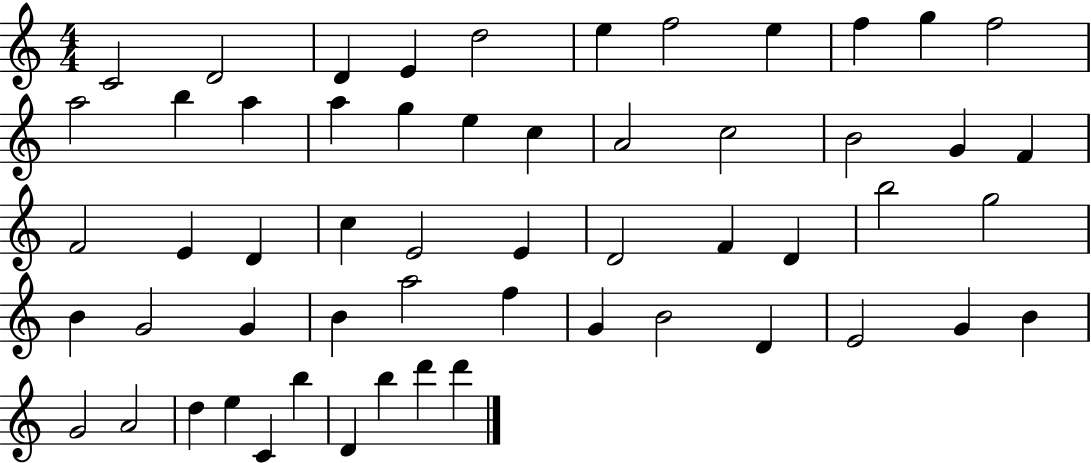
C4/h D4/h D4/q E4/q D5/h E5/q F5/h E5/q F5/q G5/q F5/h A5/h B5/q A5/q A5/q G5/q E5/q C5/q A4/h C5/h B4/h G4/q F4/q F4/h E4/q D4/q C5/q E4/h E4/q D4/h F4/q D4/q B5/h G5/h B4/q G4/h G4/q B4/q A5/h F5/q G4/q B4/h D4/q E4/h G4/q B4/q G4/h A4/h D5/q E5/q C4/q B5/q D4/q B5/q D6/q D6/q